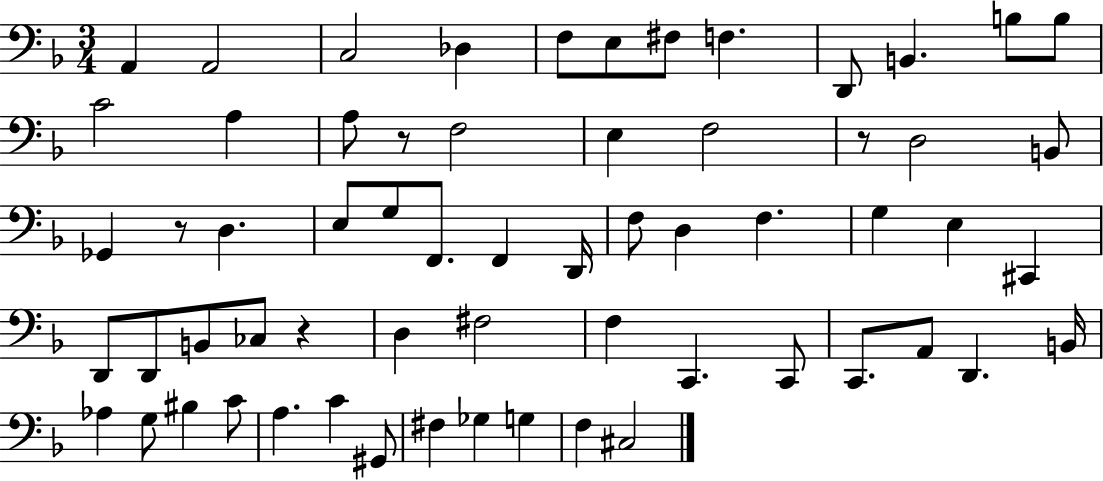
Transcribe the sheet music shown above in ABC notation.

X:1
T:
M:3/4
L:1/8
K:F clef=bass
A,,2 A,,4 | C,4 _D,2 | F, E, ^F, =F,3 | D,, =B,,3 =B, =B, |
C4 A,2 | A, z F,4 | E,2 F,4 | z D,4 =B,, |
_G,,2 z D,3 | E, G, F,,3/2 F,,2 D,,/2 | F, D,2 F,3 | G,2 E,2 ^C,,2 |
D,, D,, =B,, _C, z2 | D,2 ^F,4 | F,2 C,,3 C,, | C,,3/2 A,, D,,3 =B,,/2 |
_A,2 G, ^B,2 C | A,3 C2 ^G,, | ^F,2 _G,2 =G,2 | F,2 ^C,4 |]